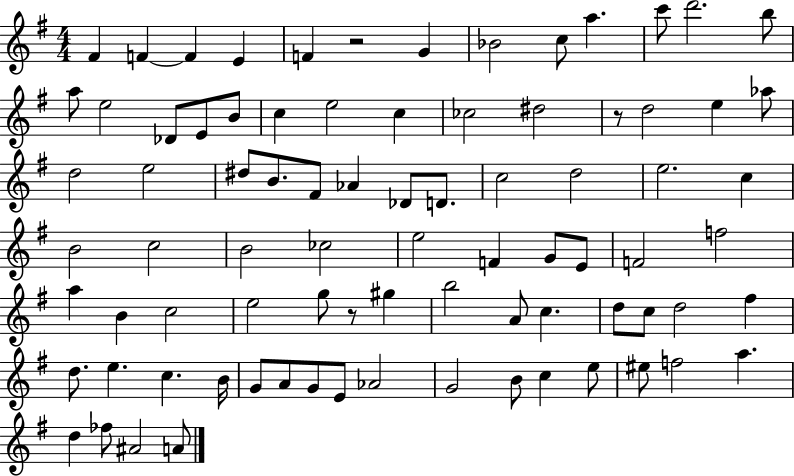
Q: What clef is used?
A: treble